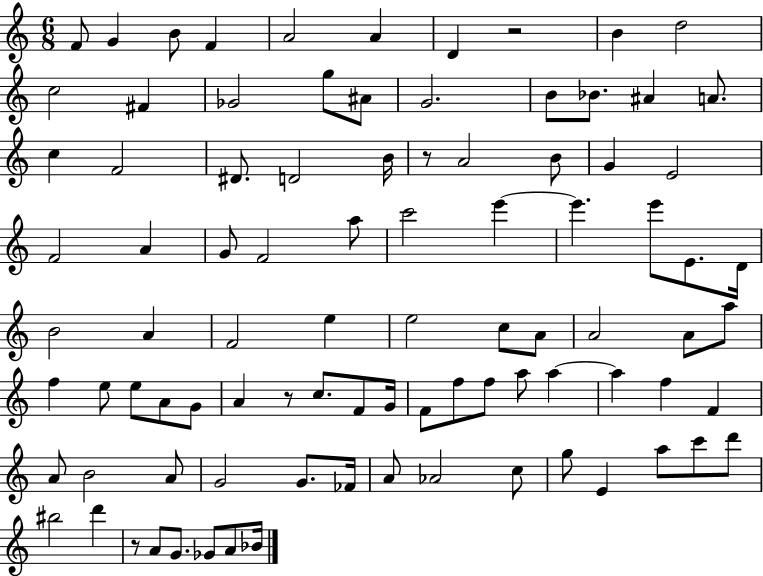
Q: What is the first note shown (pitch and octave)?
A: F4